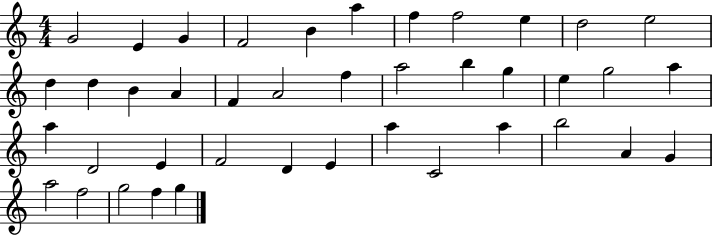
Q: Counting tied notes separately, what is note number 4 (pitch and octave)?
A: F4